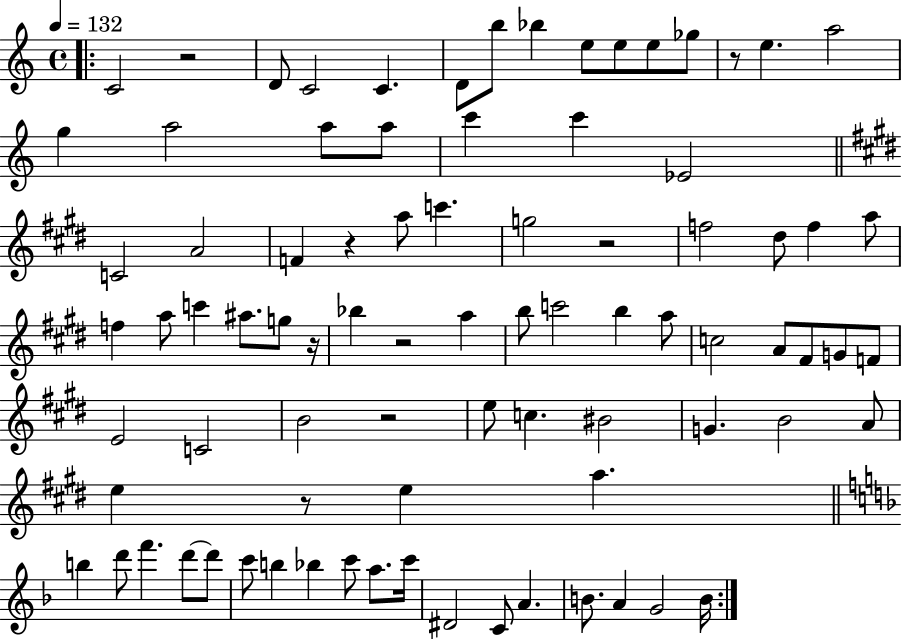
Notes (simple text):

C4/h R/h D4/e C4/h C4/q. D4/e B5/e Bb5/q E5/e E5/e E5/e Gb5/e R/e E5/q. A5/h G5/q A5/h A5/e A5/e C6/q C6/q Eb4/h C4/h A4/h F4/q R/q A5/e C6/q. G5/h R/h F5/h D#5/e F5/q A5/e F5/q A5/e C6/q A#5/e. G5/e R/s Bb5/q R/h A5/q B5/e C6/h B5/q A5/e C5/h A4/e F#4/e G4/e F4/e E4/h C4/h B4/h R/h E5/e C5/q. B#4/h G4/q. B4/h A4/e E5/q R/e E5/q A5/q. B5/q D6/e F6/q. D6/e D6/e C6/e B5/q Bb5/q C6/e A5/e. C6/s D#4/h C4/e A4/q. B4/e. A4/q G4/h B4/s